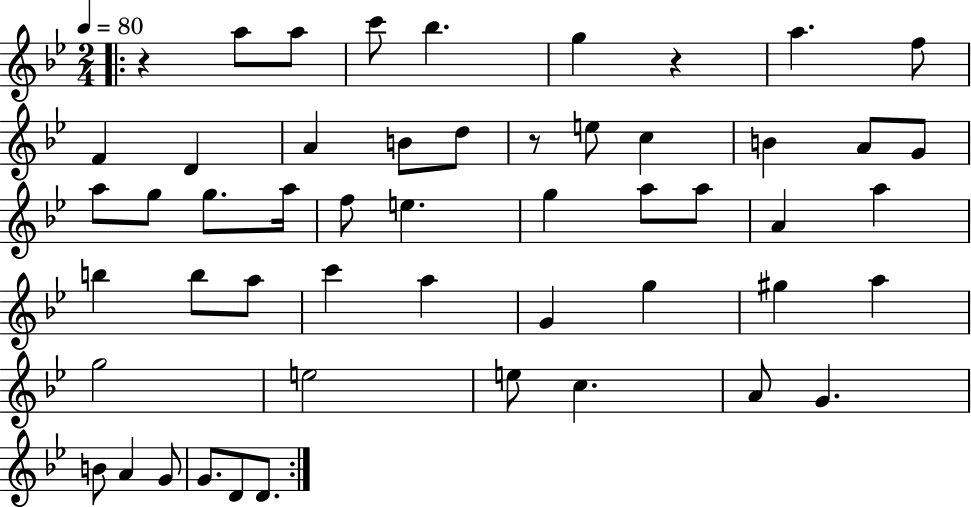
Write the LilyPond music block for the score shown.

{
  \clef treble
  \numericTimeSignature
  \time 2/4
  \key bes \major
  \tempo 4 = 80
  \repeat volta 2 { \bar ".|:" r4 a''8 a''8 | c'''8 bes''4. | g''4 r4 | a''4. f''8 | \break f'4 d'4 | a'4 b'8 d''8 | r8 e''8 c''4 | b'4 a'8 g'8 | \break a''8 g''8 g''8. a''16 | f''8 e''4. | g''4 a''8 a''8 | a'4 a''4 | \break b''4 b''8 a''8 | c'''4 a''4 | g'4 g''4 | gis''4 a''4 | \break g''2 | e''2 | e''8 c''4. | a'8 g'4. | \break b'8 a'4 g'8 | g'8. d'8 d'8. | }
}